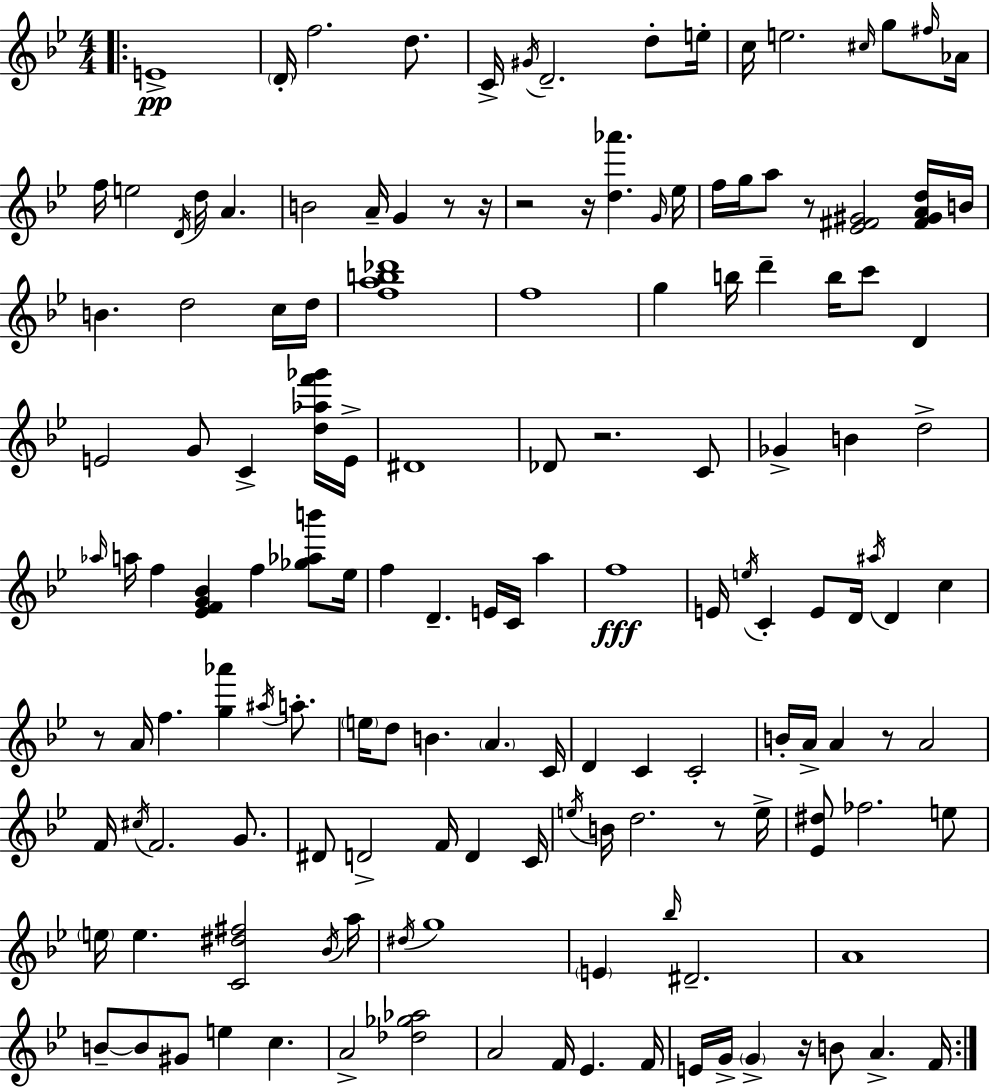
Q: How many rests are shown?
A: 10